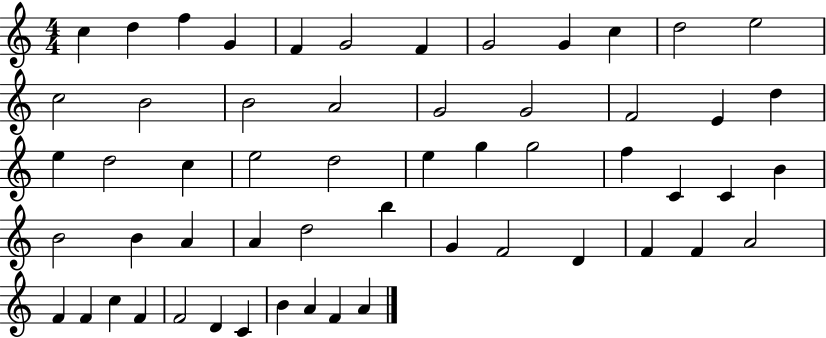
C5/q D5/q F5/q G4/q F4/q G4/h F4/q G4/h G4/q C5/q D5/h E5/h C5/h B4/h B4/h A4/h G4/h G4/h F4/h E4/q D5/q E5/q D5/h C5/q E5/h D5/h E5/q G5/q G5/h F5/q C4/q C4/q B4/q B4/h B4/q A4/q A4/q D5/h B5/q G4/q F4/h D4/q F4/q F4/q A4/h F4/q F4/q C5/q F4/q F4/h D4/q C4/q B4/q A4/q F4/q A4/q